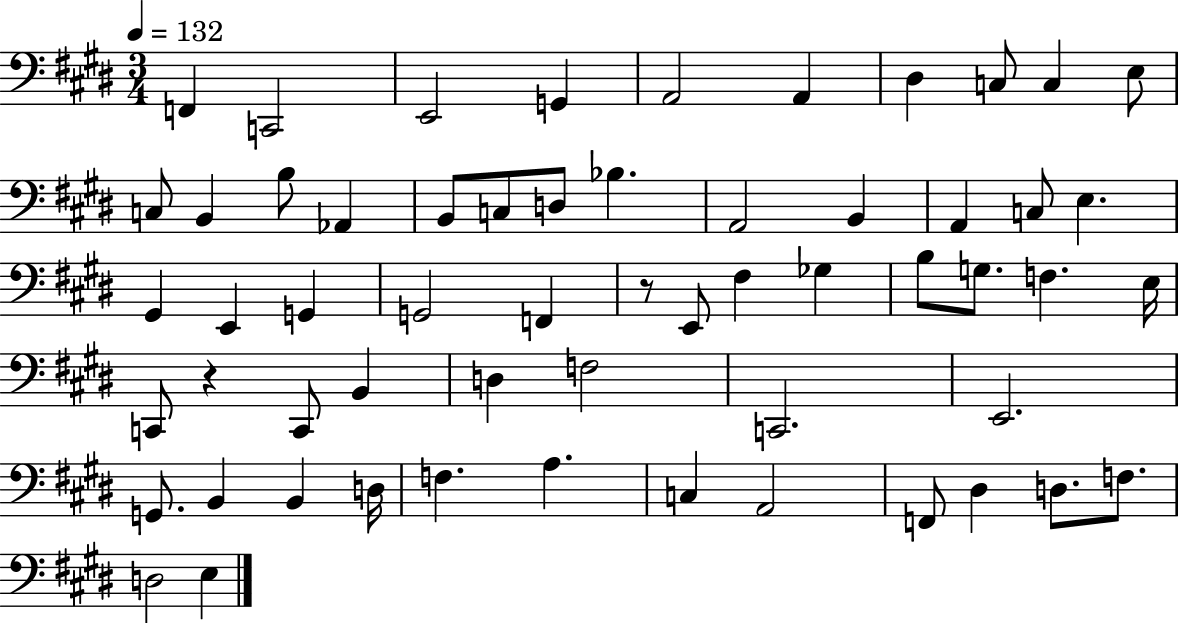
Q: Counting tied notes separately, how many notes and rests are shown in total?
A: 58